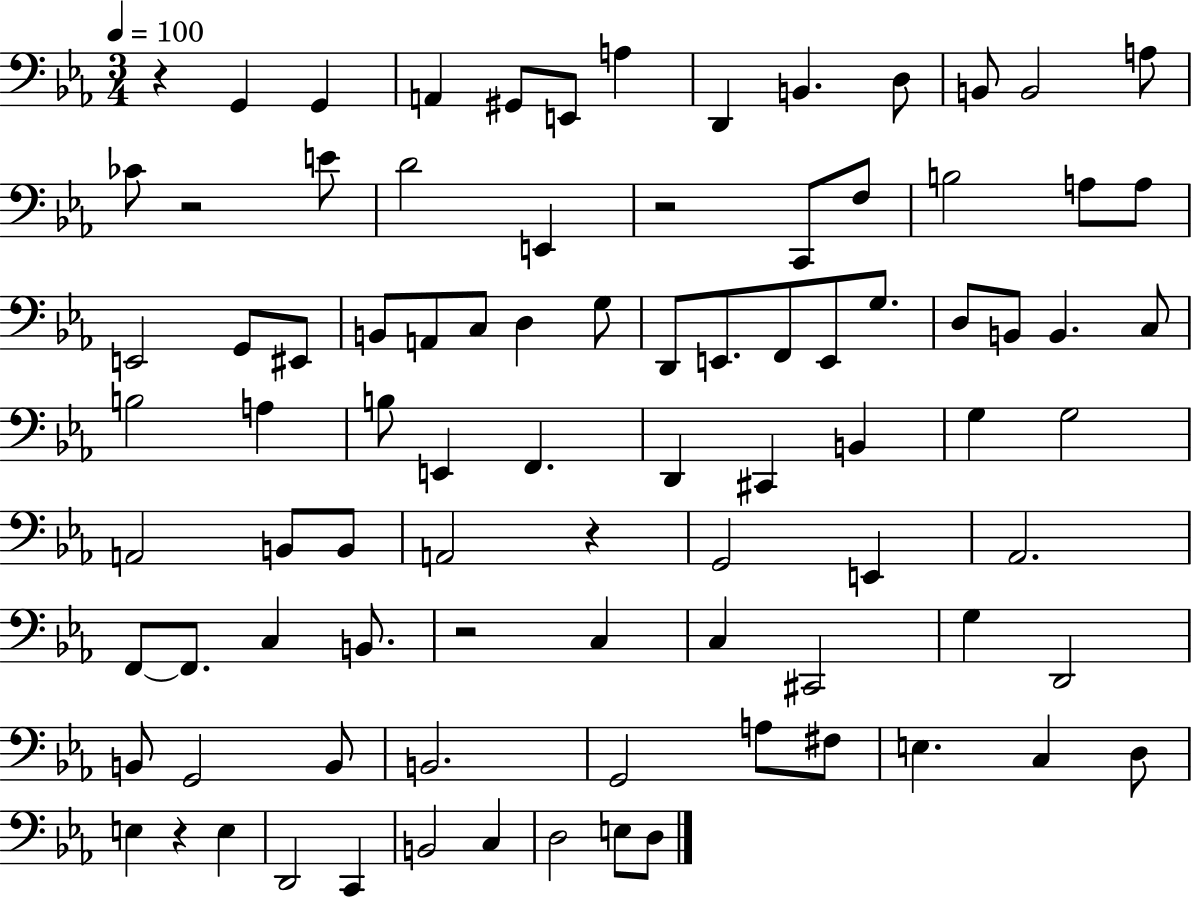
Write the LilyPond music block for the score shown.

{
  \clef bass
  \numericTimeSignature
  \time 3/4
  \key ees \major
  \tempo 4 = 100
  r4 g,4 g,4 | a,4 gis,8 e,8 a4 | d,4 b,4. d8 | b,8 b,2 a8 | \break ces'8 r2 e'8 | d'2 e,4 | r2 c,8 f8 | b2 a8 a8 | \break e,2 g,8 eis,8 | b,8 a,8 c8 d4 g8 | d,8 e,8. f,8 e,8 g8. | d8 b,8 b,4. c8 | \break b2 a4 | b8 e,4 f,4. | d,4 cis,4 b,4 | g4 g2 | \break a,2 b,8 b,8 | a,2 r4 | g,2 e,4 | aes,2. | \break f,8~ f,8. c4 b,8. | r2 c4 | c4 cis,2 | g4 d,2 | \break b,8 g,2 b,8 | b,2. | g,2 a8 fis8 | e4. c4 d8 | \break e4 r4 e4 | d,2 c,4 | b,2 c4 | d2 e8 d8 | \break \bar "|."
}